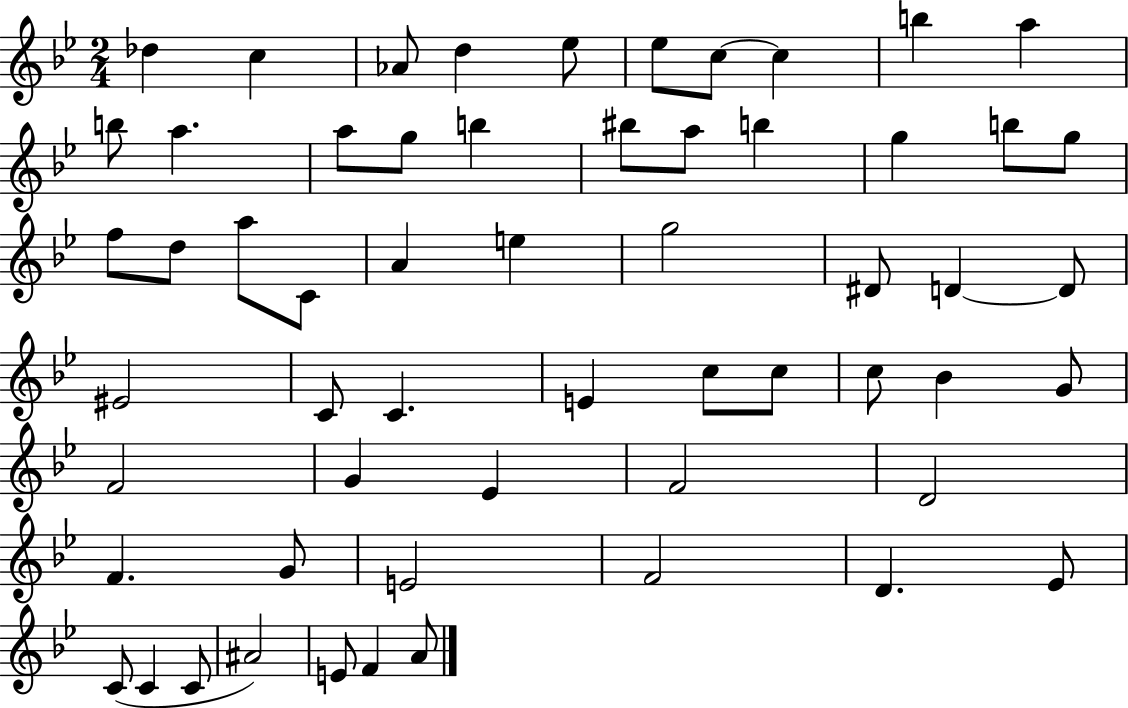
X:1
T:
M:2/4
L:1/8
K:Bb
_d2 c2 | _A d2 e | e c- c2 | =b2 a2 |
=b a3 | a g =b2 | ^b a =b2 | g2 =b g |
f d a C | A2 =e2 | g4 | ^D =D2- =D |
^E4 | C C3 | =E2 c c | c B2 G |
F4 | G2 E2 | F4 | D4 |
F3 G | =E4 | F4 | D3 E |
(C C2 C | ^A4) | =E F2 A |]